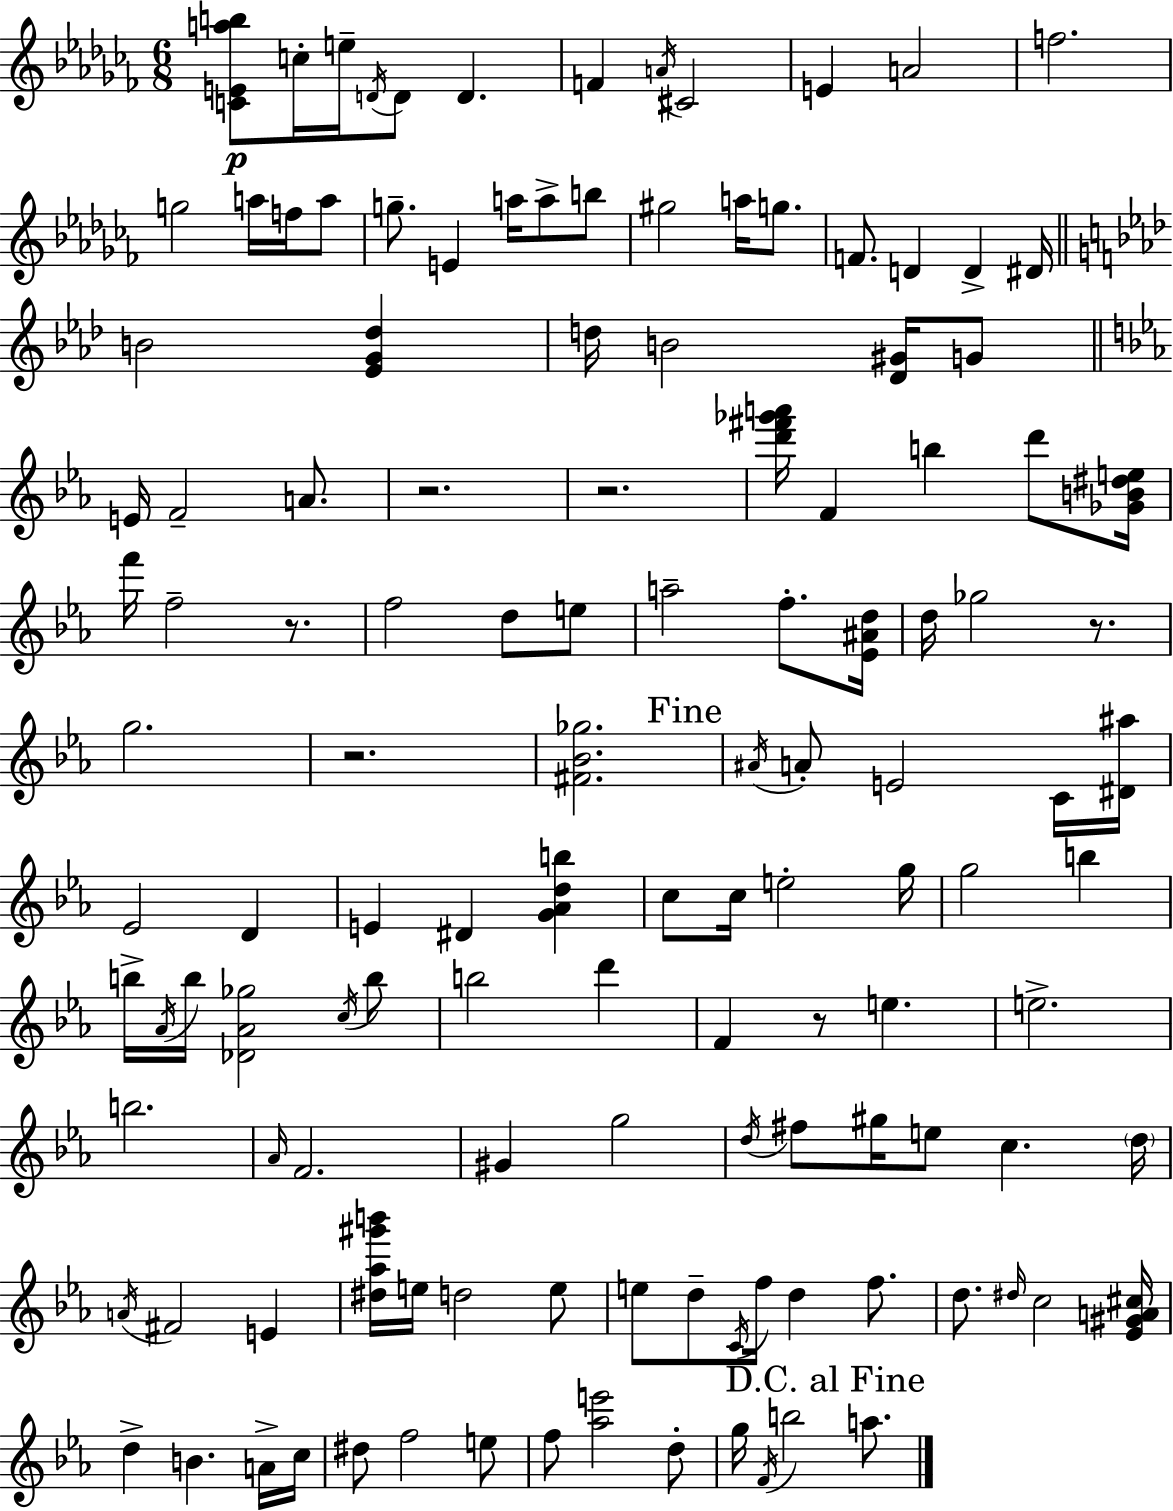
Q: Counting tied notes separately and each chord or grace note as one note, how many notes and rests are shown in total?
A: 129